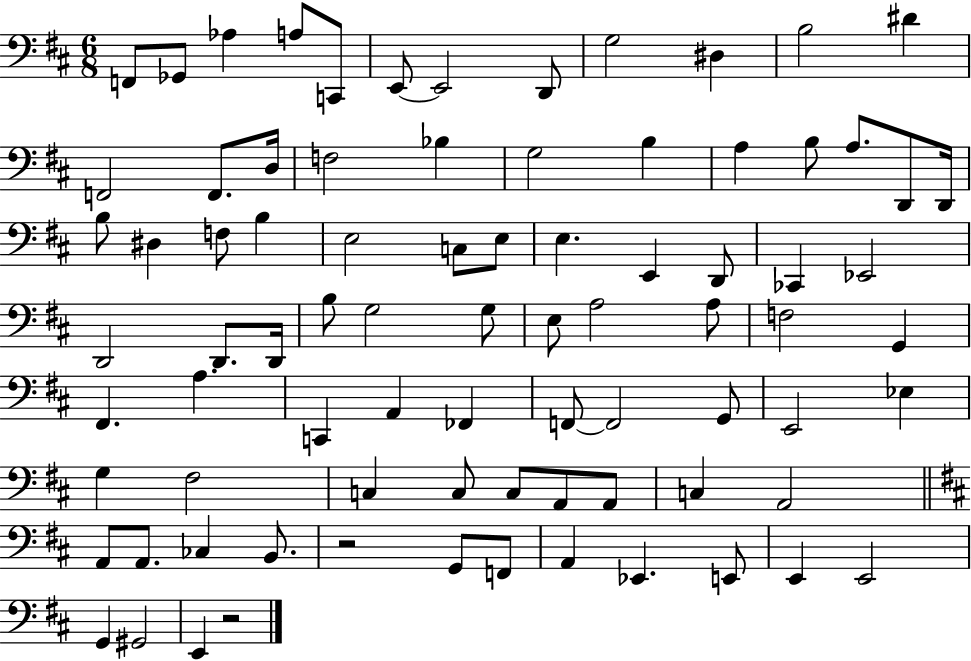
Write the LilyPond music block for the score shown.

{
  \clef bass
  \numericTimeSignature
  \time 6/8
  \key d \major
  f,8 ges,8 aes4 a8 c,8 | e,8~ e,2 d,8 | g2 dis4 | b2 dis'4 | \break f,2 f,8. d16 | f2 bes4 | g2 b4 | a4 b8 a8. d,8 d,16 | \break b8 dis4 f8 b4 | e2 c8 e8 | e4. e,4 d,8 | ces,4 ees,2 | \break d,2 d,8. d,16 | b8 g2 g8 | e8 a2 a8 | f2 g,4 | \break fis,4. a4. | c,4 a,4 fes,4 | f,8~ f,2 g,8 | e,2 ees4 | \break g4 fis2 | c4 c8 c8 a,8 a,8 | c4 a,2 | \bar "||" \break \key d \major a,8 a,8. ces4 b,8. | r2 g,8 f,8 | a,4 ees,4. e,8 | e,4 e,2 | \break g,4 gis,2 | e,4 r2 | \bar "|."
}